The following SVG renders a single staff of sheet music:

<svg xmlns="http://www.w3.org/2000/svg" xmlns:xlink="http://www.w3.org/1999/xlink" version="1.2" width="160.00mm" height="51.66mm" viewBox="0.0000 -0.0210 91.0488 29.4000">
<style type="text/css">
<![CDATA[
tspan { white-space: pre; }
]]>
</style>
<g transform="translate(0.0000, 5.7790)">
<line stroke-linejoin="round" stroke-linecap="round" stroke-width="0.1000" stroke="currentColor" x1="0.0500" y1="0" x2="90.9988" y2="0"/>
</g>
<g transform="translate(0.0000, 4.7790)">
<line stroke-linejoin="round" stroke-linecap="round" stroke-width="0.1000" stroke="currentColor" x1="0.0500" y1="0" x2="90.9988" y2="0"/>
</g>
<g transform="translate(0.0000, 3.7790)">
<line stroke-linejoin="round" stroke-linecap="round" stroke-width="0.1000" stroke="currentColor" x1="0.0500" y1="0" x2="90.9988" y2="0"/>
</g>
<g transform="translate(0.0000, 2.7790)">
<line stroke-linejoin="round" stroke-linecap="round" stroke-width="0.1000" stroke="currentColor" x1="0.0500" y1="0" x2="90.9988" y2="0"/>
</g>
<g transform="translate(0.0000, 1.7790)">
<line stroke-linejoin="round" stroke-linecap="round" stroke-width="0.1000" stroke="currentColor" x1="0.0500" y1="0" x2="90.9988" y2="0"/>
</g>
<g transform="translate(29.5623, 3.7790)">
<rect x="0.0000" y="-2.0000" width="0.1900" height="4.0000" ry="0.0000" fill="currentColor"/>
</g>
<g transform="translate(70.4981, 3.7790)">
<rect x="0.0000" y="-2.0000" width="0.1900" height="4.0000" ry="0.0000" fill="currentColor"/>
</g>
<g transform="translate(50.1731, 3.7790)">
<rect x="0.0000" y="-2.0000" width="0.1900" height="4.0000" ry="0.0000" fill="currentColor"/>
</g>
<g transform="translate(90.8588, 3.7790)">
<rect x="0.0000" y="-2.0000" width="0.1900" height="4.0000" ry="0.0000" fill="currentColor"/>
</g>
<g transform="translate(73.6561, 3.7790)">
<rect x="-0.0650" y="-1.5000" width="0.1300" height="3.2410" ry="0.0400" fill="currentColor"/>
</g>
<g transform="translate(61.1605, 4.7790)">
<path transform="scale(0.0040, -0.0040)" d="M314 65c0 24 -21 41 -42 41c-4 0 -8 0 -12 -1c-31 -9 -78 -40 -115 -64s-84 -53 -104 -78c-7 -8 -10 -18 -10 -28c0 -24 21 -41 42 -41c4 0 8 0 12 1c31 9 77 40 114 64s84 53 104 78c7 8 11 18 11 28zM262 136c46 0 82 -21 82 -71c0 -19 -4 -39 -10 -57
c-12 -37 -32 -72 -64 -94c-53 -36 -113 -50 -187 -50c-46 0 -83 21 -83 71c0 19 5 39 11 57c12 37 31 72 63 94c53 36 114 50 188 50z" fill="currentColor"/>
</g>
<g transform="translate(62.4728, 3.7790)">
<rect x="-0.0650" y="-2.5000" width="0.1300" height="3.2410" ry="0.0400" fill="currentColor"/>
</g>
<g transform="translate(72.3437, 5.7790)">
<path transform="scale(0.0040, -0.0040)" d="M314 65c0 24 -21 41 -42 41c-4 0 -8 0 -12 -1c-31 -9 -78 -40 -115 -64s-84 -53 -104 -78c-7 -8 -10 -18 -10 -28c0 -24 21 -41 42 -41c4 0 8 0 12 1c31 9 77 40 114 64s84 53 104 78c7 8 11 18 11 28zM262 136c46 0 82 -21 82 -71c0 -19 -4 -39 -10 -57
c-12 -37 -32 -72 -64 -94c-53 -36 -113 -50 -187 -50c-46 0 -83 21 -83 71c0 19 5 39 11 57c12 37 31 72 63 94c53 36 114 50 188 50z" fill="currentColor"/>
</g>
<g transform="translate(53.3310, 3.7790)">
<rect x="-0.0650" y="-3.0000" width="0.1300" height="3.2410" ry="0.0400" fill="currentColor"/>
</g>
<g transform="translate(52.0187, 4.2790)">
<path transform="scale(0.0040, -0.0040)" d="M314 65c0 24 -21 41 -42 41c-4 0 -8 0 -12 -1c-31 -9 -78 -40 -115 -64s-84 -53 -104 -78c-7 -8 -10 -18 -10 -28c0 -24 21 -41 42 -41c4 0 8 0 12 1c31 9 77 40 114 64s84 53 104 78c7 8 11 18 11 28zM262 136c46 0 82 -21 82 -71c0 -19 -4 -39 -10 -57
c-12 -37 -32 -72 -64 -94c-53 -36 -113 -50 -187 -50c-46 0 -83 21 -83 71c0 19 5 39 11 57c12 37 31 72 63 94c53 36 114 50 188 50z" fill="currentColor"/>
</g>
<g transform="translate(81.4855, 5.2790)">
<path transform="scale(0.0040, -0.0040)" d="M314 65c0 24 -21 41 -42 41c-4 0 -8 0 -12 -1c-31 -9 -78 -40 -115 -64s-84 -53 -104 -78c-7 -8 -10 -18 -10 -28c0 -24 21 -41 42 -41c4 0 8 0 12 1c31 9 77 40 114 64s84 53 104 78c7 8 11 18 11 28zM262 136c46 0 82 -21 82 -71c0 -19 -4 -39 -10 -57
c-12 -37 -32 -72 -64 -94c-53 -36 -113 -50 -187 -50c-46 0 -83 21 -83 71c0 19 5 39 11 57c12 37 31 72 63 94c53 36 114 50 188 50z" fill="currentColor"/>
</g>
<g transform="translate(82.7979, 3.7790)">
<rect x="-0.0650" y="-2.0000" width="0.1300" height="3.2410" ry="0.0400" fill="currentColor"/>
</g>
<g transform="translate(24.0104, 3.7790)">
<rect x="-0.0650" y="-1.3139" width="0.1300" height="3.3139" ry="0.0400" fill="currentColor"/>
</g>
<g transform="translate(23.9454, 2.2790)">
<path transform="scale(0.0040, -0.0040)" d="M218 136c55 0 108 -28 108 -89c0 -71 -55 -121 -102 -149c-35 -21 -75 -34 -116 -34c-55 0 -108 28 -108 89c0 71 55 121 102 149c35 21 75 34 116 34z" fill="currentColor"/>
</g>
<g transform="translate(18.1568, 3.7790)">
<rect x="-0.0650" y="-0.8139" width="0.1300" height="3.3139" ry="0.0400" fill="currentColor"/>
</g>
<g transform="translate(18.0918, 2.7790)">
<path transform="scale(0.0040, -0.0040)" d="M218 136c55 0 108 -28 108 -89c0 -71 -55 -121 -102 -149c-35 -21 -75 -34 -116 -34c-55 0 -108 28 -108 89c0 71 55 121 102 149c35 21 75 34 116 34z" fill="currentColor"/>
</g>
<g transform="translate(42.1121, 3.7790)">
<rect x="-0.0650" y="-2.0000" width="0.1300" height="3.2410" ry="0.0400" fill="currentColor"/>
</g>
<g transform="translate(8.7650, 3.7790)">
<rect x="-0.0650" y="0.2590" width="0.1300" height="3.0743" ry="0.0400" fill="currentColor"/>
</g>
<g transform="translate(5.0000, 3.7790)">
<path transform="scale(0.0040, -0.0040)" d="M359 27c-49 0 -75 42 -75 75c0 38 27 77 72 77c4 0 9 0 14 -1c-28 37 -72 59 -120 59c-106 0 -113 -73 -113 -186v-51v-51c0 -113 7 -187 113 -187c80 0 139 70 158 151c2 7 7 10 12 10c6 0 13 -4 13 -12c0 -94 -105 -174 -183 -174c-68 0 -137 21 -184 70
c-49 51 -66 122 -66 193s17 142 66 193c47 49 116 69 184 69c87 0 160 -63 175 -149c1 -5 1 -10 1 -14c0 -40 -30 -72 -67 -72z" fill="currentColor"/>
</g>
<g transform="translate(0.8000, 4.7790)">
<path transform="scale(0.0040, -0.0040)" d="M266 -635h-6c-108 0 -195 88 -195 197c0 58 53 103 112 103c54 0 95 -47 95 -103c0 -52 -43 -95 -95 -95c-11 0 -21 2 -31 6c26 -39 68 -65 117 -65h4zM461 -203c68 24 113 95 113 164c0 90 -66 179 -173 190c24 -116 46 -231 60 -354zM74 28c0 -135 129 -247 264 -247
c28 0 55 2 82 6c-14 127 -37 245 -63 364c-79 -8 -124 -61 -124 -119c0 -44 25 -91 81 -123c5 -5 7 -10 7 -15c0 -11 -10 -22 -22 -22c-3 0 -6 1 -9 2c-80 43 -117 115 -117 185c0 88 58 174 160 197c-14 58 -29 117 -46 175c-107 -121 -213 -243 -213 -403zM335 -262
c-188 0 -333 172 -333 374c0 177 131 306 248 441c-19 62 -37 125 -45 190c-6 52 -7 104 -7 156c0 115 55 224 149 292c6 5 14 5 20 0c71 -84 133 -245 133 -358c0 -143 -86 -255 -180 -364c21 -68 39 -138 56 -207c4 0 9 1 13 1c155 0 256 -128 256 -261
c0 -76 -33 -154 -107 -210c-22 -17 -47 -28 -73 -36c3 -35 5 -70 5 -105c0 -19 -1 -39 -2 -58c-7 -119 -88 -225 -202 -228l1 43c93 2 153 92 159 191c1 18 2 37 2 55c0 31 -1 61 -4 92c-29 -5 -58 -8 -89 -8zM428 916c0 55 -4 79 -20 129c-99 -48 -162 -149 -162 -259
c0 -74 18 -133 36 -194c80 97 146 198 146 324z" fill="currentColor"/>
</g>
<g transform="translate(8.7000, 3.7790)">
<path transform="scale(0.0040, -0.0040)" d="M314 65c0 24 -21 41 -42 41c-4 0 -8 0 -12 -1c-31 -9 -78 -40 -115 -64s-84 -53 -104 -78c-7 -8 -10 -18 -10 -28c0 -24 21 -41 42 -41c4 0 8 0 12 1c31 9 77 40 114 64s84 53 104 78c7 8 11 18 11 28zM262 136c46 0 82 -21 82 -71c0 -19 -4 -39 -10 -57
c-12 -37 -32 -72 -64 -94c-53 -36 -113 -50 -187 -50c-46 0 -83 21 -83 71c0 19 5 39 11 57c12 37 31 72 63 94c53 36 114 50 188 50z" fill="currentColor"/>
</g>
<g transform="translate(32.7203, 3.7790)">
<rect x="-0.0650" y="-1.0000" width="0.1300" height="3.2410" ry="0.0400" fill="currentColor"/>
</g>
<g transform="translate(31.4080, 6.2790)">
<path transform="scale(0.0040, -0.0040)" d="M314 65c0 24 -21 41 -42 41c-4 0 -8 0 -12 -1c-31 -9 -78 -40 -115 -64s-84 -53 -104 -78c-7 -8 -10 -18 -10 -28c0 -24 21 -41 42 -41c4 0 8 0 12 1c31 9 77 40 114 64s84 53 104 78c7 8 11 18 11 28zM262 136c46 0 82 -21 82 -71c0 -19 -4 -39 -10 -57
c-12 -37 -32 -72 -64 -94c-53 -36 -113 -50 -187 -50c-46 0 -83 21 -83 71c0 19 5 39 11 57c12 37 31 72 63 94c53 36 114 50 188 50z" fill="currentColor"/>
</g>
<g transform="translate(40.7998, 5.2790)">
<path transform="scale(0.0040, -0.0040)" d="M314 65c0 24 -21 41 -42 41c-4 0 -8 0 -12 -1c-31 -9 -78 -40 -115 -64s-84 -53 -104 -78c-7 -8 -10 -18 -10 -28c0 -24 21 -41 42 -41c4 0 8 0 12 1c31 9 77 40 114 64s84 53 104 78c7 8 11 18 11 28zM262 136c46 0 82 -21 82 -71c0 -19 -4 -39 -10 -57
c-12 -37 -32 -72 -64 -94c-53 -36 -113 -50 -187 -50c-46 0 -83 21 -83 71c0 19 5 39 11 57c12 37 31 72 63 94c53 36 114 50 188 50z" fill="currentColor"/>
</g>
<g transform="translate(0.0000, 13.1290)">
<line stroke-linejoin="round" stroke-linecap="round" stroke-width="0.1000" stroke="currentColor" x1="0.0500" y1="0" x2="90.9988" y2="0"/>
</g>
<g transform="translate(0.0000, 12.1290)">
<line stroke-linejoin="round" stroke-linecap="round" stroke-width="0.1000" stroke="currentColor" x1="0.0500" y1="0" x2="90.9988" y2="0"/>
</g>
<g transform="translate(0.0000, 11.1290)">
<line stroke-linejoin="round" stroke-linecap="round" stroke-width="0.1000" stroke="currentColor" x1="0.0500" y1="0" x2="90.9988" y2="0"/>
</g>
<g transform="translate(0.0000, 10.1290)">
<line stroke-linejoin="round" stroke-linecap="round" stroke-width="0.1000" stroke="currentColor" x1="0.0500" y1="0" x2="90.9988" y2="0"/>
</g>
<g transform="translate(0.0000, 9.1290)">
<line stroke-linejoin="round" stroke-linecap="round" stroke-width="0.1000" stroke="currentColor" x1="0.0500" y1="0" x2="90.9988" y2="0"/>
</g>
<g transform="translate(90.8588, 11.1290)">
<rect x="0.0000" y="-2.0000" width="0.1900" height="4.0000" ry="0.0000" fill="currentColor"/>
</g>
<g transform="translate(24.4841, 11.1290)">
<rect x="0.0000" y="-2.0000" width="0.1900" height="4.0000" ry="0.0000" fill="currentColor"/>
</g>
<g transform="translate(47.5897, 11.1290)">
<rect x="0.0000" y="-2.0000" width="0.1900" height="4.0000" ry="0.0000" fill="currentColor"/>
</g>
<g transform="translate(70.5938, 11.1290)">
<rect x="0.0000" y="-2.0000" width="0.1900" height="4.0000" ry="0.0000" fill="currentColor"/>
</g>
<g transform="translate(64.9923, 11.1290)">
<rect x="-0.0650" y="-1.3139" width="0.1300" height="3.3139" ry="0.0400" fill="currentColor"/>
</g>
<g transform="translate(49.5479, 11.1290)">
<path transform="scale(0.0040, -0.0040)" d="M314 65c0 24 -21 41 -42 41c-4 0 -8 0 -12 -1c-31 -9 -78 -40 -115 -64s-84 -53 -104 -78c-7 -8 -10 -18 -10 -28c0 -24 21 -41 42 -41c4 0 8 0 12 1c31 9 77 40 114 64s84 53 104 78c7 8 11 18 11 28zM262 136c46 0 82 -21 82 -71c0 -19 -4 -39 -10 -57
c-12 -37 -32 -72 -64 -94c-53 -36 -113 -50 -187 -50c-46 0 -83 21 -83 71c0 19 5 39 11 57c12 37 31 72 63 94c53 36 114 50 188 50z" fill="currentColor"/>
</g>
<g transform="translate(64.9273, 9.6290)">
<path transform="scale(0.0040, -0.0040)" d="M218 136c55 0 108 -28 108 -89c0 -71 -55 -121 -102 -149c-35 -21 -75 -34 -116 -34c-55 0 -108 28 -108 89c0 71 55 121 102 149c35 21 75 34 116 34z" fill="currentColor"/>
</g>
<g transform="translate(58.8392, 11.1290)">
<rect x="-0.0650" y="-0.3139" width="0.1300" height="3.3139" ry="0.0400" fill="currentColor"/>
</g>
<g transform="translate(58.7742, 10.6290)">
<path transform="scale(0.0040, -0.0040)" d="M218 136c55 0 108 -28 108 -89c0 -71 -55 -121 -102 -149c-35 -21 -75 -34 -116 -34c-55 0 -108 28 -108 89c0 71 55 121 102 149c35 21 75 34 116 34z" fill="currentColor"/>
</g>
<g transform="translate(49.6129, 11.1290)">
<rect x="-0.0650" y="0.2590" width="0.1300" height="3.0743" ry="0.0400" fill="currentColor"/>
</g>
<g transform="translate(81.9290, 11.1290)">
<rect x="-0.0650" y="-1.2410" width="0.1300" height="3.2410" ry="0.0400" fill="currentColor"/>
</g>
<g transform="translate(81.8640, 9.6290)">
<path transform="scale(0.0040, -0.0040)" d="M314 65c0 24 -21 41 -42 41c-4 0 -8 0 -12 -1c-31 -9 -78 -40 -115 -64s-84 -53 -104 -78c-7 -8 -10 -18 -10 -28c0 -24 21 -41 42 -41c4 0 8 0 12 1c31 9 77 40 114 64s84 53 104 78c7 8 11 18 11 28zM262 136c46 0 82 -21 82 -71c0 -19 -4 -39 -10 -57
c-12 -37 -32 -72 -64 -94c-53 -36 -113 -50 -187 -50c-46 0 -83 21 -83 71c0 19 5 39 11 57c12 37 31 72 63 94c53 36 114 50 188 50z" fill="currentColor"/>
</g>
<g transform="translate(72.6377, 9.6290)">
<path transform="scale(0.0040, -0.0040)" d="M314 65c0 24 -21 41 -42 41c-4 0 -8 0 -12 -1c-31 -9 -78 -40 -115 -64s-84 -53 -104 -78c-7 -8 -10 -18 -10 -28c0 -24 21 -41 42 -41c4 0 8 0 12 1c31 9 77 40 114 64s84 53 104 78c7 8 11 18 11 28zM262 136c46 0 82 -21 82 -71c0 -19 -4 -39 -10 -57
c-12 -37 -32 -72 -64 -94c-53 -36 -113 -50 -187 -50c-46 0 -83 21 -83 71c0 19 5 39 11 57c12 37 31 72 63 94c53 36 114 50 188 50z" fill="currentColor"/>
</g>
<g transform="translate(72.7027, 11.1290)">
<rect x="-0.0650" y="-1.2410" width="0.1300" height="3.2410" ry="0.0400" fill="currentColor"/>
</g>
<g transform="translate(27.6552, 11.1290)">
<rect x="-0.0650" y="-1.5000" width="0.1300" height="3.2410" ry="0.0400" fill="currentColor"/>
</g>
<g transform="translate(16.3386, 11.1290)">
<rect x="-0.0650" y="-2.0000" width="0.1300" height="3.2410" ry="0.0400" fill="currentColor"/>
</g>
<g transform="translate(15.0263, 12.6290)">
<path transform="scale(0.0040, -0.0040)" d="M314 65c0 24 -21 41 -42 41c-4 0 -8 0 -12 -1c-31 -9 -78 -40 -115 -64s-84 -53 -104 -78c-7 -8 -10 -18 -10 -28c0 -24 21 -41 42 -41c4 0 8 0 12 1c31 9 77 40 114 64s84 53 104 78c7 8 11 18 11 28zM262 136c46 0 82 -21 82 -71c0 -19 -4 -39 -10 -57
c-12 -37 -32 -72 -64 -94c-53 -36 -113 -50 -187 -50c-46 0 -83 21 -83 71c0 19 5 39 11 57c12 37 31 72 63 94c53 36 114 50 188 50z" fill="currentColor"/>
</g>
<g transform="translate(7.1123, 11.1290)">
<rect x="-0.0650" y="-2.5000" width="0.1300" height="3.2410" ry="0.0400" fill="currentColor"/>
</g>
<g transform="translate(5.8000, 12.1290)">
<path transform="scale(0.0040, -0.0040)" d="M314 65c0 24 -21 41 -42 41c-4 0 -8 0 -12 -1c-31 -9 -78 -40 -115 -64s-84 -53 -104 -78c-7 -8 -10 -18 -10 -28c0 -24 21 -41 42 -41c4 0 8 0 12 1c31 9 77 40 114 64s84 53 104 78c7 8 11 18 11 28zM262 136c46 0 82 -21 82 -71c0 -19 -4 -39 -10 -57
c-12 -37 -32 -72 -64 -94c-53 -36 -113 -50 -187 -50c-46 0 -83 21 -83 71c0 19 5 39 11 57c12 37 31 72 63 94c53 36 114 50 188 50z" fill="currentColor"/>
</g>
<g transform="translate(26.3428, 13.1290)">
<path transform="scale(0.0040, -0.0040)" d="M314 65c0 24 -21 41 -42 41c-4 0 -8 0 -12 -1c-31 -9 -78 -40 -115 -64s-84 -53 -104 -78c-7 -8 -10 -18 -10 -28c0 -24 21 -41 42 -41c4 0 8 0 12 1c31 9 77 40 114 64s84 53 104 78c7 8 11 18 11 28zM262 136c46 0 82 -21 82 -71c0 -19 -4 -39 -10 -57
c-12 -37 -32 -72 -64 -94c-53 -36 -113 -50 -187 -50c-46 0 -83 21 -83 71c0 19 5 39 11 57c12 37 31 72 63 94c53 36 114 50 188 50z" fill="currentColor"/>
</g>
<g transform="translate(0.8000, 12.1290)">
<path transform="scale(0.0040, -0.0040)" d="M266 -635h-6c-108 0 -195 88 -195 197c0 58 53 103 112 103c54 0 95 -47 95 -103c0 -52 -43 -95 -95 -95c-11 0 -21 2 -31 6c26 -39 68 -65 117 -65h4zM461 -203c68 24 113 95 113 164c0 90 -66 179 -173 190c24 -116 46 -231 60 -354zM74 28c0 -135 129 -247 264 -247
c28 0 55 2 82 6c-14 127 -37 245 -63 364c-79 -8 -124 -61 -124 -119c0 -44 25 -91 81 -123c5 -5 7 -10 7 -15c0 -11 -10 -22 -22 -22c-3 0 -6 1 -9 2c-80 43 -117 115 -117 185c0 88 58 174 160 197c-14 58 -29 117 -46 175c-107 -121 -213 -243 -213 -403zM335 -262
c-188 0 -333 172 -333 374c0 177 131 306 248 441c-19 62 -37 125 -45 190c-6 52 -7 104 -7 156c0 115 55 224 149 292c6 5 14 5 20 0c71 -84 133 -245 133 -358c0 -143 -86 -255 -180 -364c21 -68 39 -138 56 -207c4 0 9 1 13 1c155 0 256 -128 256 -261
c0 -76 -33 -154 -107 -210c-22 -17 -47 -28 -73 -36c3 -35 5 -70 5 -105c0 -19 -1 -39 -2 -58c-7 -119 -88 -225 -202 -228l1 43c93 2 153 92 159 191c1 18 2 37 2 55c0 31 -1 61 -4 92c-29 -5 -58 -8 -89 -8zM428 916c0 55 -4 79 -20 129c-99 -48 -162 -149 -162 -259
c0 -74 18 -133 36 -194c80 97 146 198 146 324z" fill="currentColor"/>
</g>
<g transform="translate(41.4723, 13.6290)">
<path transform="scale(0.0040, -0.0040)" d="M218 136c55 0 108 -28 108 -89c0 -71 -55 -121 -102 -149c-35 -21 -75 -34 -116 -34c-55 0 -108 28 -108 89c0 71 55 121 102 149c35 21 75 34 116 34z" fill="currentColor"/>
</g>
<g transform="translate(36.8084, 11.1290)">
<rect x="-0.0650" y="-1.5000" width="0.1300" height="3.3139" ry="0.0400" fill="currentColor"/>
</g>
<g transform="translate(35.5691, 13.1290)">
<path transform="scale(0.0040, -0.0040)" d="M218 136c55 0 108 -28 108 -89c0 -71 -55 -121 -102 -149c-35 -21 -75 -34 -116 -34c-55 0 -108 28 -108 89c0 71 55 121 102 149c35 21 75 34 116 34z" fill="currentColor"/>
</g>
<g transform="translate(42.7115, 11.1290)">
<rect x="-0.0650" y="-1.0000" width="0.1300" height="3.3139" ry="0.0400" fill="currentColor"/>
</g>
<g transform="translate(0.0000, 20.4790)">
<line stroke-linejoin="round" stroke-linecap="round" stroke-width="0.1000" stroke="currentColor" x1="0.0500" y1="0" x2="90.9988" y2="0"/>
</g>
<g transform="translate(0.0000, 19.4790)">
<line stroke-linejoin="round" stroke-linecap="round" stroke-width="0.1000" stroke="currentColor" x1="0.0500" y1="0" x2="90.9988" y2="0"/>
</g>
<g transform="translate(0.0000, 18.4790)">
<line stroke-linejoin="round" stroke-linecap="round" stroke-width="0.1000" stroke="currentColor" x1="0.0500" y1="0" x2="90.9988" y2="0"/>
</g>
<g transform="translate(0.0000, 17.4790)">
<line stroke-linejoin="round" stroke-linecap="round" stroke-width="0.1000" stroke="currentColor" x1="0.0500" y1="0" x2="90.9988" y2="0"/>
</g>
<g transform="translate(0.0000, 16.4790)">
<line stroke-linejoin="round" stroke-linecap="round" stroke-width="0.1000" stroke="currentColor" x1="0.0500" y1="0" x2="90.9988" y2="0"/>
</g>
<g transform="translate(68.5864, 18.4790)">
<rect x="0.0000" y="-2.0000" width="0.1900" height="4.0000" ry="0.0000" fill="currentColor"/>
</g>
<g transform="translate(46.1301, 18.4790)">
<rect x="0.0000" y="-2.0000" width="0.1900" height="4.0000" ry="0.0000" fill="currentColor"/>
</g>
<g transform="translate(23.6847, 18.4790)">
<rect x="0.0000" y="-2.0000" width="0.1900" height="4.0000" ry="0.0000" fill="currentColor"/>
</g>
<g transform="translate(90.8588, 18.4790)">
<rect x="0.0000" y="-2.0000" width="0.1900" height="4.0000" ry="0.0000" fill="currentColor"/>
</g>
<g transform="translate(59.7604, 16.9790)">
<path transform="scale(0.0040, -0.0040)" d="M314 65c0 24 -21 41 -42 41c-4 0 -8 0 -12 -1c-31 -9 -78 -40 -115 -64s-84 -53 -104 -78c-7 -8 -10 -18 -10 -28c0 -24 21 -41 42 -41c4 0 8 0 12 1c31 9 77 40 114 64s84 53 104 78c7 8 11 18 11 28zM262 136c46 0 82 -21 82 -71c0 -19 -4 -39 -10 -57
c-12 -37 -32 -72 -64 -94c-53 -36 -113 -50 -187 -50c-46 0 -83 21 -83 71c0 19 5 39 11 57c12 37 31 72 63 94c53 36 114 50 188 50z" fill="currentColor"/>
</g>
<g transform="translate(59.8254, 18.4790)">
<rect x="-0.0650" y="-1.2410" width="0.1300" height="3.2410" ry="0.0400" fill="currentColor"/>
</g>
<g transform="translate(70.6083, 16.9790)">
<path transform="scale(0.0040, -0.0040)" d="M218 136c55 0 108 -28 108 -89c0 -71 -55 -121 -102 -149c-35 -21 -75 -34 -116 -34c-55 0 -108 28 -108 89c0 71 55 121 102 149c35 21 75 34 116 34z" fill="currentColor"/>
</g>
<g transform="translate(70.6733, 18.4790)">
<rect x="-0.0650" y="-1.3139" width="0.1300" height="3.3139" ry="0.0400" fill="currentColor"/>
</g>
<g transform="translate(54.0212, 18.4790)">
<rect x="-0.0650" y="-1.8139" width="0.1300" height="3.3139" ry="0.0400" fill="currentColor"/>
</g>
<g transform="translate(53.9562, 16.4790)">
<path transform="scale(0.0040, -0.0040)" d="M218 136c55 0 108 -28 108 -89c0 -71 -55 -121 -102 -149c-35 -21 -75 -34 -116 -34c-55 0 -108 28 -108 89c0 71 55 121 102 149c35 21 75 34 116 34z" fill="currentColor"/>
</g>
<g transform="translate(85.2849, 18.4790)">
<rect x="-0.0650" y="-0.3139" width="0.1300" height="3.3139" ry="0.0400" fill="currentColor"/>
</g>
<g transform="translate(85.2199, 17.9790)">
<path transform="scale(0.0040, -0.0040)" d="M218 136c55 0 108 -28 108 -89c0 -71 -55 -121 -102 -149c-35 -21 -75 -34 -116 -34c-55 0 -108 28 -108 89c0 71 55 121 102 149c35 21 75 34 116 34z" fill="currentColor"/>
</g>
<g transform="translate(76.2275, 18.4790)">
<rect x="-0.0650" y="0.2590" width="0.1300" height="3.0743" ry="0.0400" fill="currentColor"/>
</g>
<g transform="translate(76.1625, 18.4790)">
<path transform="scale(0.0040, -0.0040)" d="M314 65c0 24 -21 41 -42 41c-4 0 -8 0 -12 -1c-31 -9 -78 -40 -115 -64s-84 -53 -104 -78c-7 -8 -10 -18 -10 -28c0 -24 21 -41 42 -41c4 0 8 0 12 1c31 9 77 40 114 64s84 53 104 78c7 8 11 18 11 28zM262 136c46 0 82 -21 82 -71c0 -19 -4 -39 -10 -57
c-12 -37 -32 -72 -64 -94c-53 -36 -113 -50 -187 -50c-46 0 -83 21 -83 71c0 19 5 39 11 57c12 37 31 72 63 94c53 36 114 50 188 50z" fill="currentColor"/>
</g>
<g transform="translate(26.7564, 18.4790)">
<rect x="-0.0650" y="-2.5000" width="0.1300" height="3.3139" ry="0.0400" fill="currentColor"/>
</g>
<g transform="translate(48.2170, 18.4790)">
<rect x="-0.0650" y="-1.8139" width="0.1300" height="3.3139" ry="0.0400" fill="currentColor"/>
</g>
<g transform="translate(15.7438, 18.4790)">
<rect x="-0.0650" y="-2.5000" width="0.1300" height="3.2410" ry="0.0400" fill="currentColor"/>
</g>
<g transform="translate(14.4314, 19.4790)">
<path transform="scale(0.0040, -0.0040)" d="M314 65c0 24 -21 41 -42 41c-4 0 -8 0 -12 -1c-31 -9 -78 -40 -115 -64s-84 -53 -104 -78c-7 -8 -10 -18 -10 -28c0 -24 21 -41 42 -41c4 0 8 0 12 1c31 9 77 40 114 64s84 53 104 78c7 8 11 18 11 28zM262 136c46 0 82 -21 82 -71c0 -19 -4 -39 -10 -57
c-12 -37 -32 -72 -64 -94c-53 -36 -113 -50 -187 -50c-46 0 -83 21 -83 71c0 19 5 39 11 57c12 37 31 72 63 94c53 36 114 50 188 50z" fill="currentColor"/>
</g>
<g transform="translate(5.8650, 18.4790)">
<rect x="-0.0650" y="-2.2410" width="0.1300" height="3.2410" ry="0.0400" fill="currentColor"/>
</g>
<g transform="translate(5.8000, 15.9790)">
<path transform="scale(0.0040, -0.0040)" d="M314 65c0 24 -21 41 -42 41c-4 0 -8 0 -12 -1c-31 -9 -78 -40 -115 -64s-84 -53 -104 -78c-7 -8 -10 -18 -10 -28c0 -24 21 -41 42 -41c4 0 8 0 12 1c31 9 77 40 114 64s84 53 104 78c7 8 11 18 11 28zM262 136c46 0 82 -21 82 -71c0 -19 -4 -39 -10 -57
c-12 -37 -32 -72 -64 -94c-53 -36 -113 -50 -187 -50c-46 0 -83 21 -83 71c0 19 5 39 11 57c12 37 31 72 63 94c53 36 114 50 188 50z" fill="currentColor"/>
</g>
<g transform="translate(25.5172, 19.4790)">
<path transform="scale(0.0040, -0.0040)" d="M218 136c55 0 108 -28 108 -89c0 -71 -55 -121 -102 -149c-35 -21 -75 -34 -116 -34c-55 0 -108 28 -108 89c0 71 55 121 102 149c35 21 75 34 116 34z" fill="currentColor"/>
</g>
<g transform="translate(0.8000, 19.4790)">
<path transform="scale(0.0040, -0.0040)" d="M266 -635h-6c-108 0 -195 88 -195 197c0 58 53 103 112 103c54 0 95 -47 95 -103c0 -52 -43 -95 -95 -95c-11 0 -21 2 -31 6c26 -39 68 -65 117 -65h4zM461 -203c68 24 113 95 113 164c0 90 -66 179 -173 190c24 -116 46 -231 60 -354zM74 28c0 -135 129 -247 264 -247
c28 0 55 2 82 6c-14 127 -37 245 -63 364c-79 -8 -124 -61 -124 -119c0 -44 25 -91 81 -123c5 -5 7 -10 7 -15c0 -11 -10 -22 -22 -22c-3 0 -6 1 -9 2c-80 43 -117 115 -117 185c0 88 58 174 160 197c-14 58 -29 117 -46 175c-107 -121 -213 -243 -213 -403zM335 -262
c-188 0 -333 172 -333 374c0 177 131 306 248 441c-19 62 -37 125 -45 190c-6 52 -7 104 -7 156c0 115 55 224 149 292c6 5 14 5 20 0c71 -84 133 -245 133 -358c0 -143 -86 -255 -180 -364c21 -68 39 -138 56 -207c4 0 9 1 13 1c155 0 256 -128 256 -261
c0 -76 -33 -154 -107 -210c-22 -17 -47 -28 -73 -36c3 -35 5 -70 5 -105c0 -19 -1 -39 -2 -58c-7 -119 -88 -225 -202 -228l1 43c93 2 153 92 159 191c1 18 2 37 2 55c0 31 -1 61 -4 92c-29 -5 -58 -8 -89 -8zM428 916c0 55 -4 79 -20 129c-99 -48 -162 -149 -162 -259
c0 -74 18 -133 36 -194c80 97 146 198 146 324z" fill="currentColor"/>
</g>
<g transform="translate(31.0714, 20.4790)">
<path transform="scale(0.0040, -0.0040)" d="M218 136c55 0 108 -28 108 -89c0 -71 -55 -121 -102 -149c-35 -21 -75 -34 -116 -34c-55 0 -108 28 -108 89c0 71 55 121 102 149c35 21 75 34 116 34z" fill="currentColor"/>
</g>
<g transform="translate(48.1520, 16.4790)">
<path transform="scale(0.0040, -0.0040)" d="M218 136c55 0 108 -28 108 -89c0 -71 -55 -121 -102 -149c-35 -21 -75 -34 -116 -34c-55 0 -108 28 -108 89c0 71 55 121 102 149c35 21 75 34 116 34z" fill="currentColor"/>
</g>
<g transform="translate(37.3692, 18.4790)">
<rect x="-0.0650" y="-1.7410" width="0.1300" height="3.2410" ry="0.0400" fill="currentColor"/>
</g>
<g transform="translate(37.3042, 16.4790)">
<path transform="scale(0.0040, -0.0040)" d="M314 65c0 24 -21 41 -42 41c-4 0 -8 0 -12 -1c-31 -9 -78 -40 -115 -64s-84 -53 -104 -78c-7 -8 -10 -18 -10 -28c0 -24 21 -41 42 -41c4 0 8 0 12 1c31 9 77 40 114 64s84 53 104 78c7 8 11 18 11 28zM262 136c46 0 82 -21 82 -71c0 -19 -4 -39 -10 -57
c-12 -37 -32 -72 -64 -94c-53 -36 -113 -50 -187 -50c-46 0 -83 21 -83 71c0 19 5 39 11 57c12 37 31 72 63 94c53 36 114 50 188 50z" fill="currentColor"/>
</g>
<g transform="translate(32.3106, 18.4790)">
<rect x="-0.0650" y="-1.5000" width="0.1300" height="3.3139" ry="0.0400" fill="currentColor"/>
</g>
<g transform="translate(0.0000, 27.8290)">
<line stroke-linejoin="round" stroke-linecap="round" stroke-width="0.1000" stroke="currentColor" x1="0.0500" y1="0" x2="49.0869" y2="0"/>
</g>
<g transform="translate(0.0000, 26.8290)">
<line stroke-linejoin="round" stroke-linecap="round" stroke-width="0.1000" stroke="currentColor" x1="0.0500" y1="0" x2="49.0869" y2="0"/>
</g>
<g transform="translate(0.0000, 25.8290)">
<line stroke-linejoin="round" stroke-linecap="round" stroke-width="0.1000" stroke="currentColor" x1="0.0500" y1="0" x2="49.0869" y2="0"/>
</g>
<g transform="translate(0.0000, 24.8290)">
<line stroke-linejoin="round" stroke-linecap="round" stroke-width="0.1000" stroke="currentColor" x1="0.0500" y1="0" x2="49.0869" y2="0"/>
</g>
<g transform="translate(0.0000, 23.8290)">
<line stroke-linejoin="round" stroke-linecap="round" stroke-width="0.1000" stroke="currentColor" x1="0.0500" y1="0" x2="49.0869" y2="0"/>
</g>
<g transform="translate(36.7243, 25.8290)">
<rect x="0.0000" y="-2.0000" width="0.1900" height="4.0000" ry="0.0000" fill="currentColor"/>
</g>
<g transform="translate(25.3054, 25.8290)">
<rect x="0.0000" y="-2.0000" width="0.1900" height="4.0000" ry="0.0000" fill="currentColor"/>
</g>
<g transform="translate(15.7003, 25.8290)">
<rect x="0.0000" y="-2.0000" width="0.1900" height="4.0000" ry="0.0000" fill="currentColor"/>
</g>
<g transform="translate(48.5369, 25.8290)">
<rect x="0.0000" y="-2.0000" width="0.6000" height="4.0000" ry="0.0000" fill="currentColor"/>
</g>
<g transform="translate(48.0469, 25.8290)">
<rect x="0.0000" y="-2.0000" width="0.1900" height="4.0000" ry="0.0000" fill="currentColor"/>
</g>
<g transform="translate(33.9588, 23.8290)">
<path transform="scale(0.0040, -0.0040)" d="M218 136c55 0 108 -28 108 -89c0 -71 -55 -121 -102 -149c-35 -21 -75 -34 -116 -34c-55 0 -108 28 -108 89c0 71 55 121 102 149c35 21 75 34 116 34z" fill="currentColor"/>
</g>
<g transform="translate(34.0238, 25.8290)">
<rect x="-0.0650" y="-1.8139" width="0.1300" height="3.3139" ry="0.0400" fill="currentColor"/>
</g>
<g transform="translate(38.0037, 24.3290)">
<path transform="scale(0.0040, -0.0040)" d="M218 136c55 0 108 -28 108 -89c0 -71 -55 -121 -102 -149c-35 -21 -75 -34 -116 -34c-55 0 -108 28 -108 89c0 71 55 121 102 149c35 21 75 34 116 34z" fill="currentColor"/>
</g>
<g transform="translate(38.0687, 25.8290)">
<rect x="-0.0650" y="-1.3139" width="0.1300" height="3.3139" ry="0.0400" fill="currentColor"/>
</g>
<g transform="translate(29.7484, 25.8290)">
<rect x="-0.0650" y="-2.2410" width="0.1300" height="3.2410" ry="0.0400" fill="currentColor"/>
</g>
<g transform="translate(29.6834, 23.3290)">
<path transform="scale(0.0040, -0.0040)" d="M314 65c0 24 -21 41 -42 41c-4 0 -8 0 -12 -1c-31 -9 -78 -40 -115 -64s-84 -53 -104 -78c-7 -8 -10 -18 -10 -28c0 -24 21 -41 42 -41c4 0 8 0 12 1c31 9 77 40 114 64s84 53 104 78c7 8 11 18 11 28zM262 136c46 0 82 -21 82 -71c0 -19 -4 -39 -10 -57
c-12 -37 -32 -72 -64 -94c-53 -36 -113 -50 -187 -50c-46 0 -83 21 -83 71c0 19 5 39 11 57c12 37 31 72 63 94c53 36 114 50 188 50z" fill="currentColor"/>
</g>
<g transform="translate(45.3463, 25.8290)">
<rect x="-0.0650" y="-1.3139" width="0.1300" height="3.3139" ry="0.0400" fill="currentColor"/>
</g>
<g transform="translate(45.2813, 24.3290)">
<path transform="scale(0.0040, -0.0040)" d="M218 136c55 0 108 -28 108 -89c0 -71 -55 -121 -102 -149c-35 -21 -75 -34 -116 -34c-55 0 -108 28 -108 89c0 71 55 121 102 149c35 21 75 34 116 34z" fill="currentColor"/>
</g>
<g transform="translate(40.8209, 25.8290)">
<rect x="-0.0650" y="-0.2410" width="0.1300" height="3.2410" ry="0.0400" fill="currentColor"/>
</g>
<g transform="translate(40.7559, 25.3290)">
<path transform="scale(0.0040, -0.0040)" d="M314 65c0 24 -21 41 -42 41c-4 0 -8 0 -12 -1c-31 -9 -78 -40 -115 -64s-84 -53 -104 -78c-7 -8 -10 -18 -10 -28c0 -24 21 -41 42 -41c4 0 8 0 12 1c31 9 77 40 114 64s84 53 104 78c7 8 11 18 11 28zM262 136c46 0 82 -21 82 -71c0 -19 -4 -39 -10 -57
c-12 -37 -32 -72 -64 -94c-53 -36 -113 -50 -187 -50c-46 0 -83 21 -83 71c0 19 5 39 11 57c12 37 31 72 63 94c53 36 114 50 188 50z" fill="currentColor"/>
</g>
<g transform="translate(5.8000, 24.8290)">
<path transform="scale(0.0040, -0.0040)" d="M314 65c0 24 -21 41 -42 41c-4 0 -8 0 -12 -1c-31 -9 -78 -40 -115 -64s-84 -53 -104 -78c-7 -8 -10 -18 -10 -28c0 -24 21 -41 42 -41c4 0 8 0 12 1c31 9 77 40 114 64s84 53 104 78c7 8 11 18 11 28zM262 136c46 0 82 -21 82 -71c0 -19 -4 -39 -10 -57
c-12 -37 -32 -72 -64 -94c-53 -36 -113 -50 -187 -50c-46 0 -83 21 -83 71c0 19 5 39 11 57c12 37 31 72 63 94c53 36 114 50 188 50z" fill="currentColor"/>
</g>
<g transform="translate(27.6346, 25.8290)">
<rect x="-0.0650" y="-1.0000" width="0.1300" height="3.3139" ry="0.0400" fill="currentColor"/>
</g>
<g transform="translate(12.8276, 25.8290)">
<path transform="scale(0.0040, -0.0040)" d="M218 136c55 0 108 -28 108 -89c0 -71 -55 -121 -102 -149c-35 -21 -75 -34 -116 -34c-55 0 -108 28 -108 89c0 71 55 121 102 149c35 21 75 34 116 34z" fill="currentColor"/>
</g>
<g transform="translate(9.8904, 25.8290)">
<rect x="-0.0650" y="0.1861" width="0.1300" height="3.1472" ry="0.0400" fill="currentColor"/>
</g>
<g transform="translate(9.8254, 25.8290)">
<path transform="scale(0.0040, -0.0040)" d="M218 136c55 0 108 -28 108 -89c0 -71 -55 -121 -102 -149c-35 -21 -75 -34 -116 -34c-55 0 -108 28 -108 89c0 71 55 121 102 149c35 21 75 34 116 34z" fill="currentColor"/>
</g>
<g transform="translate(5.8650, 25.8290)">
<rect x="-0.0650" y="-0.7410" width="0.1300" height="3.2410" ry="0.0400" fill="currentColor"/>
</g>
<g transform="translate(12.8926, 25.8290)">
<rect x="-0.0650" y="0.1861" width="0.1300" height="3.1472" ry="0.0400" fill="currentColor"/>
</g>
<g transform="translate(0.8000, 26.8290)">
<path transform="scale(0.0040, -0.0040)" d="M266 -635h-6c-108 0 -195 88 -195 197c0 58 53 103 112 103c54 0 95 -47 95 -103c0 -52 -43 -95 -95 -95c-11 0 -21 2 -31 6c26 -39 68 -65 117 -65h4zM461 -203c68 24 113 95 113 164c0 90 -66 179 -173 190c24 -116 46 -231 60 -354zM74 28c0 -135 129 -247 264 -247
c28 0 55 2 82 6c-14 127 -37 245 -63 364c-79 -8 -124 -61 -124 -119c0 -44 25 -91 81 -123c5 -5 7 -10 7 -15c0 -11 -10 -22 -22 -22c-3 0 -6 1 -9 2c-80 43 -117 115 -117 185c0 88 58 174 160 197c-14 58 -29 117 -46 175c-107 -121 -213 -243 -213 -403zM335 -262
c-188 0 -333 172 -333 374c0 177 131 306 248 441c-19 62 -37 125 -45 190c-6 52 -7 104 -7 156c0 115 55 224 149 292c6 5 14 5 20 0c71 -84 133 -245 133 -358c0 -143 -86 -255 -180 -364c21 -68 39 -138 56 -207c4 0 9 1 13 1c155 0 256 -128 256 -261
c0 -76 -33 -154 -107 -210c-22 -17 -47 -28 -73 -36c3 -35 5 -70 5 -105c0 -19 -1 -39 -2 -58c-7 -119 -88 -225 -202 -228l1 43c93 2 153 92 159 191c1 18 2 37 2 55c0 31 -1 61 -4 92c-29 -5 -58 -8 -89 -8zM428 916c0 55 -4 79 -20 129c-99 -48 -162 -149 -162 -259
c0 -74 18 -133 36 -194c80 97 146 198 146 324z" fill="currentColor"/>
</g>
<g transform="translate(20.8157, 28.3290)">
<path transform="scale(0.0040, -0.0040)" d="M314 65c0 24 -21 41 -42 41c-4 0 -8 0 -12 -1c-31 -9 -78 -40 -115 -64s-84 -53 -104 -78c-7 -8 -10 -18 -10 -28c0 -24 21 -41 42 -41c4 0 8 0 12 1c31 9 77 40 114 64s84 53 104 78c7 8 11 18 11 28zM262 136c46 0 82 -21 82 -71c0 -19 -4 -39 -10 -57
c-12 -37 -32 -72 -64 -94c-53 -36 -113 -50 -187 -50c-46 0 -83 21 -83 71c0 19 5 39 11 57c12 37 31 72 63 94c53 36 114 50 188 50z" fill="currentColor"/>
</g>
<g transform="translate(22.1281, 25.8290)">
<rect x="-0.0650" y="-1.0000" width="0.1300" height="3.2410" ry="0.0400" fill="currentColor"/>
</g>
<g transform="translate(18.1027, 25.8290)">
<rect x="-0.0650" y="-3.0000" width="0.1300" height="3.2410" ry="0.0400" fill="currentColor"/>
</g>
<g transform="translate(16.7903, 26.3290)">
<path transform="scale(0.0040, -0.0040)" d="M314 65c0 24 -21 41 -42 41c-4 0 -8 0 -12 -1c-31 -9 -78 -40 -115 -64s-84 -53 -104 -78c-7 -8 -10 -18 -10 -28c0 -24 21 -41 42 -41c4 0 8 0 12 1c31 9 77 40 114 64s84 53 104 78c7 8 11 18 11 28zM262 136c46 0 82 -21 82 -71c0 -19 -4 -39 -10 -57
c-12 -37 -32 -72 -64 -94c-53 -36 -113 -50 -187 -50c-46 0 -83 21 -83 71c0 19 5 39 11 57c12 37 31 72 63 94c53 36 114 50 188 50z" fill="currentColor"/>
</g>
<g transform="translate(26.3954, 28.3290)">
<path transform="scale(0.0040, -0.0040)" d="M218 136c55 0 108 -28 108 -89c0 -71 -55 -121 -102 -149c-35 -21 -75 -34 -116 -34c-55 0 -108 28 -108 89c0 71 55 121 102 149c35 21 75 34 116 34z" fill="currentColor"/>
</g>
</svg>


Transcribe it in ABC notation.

X:1
T:
M:C
L:1/8
K:C
B4 d2 e2 | D4 F4 | A4 G4 | E4 F4 |
G4 F4 | E4 E2 D2 | B4 c2 e2 | e4 e4 |
g4 G4 | G2 E2 f4 | f2 f2 e4 | e2 B4 c2 |
d4 B2 B2 | A4 D4 | D2 g4 f2 | e2 c4 e2 |]